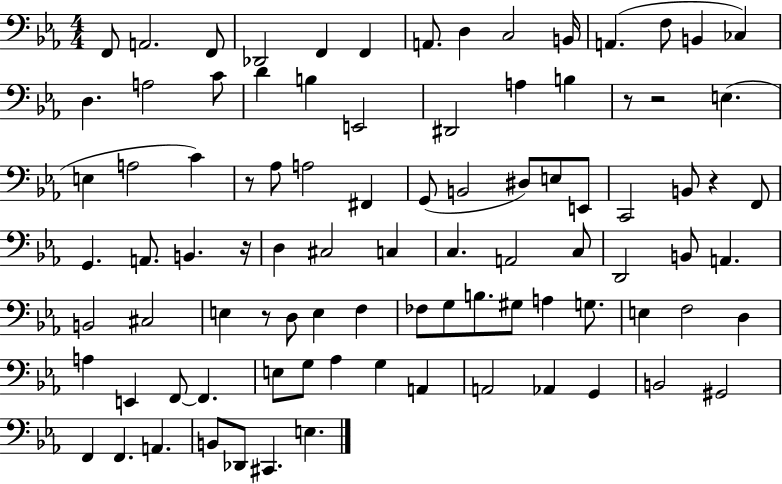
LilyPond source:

{
  \clef bass
  \numericTimeSignature
  \time 4/4
  \key ees \major
  f,8 a,2. f,8 | des,2 f,4 f,4 | a,8. d4 c2 b,16 | a,4.( f8 b,4 ces4) | \break d4. a2 c'8 | d'4 b4 e,2 | dis,2 a4 b4 | r8 r2 e4.( | \break e4 a2 c'4) | r8 aes8 a2 fis,4 | g,8( b,2 dis8) e8 e,8 | c,2 b,8 r4 f,8 | \break g,4. a,8. b,4. r16 | d4 cis2 c4 | c4. a,2 c8 | d,2 b,8 a,4. | \break b,2 cis2 | e4 r8 d8 e4 f4 | fes8 g8 b8. gis8 a4 g8. | e4 f2 d4 | \break a4 e,4 f,8~ f,4. | e8 g8 aes4 g4 a,4 | a,2 aes,4 g,4 | b,2 gis,2 | \break f,4 f,4. a,4. | b,8 des,8 cis,4. e4. | \bar "|."
}